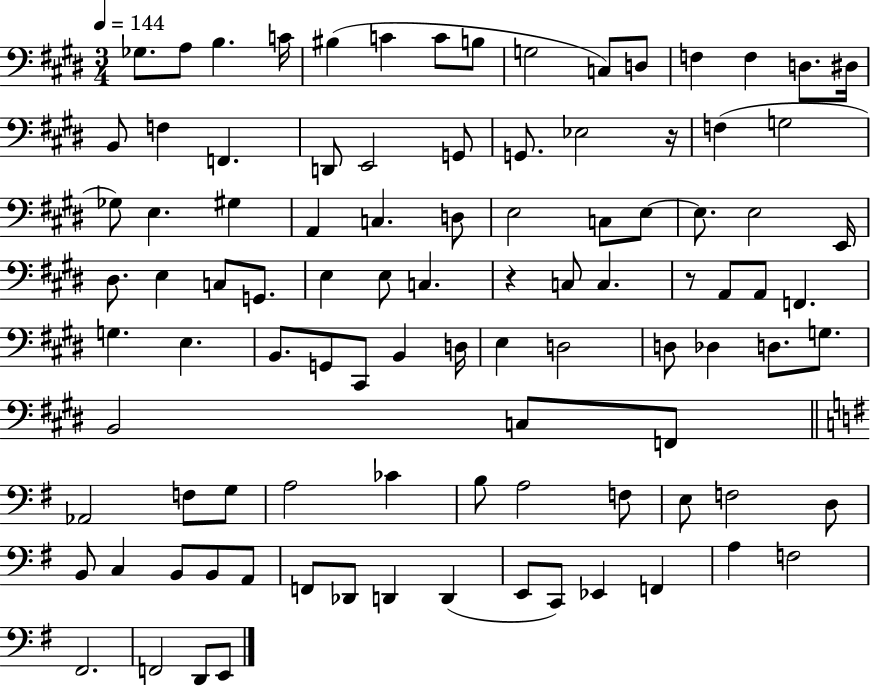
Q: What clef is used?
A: bass